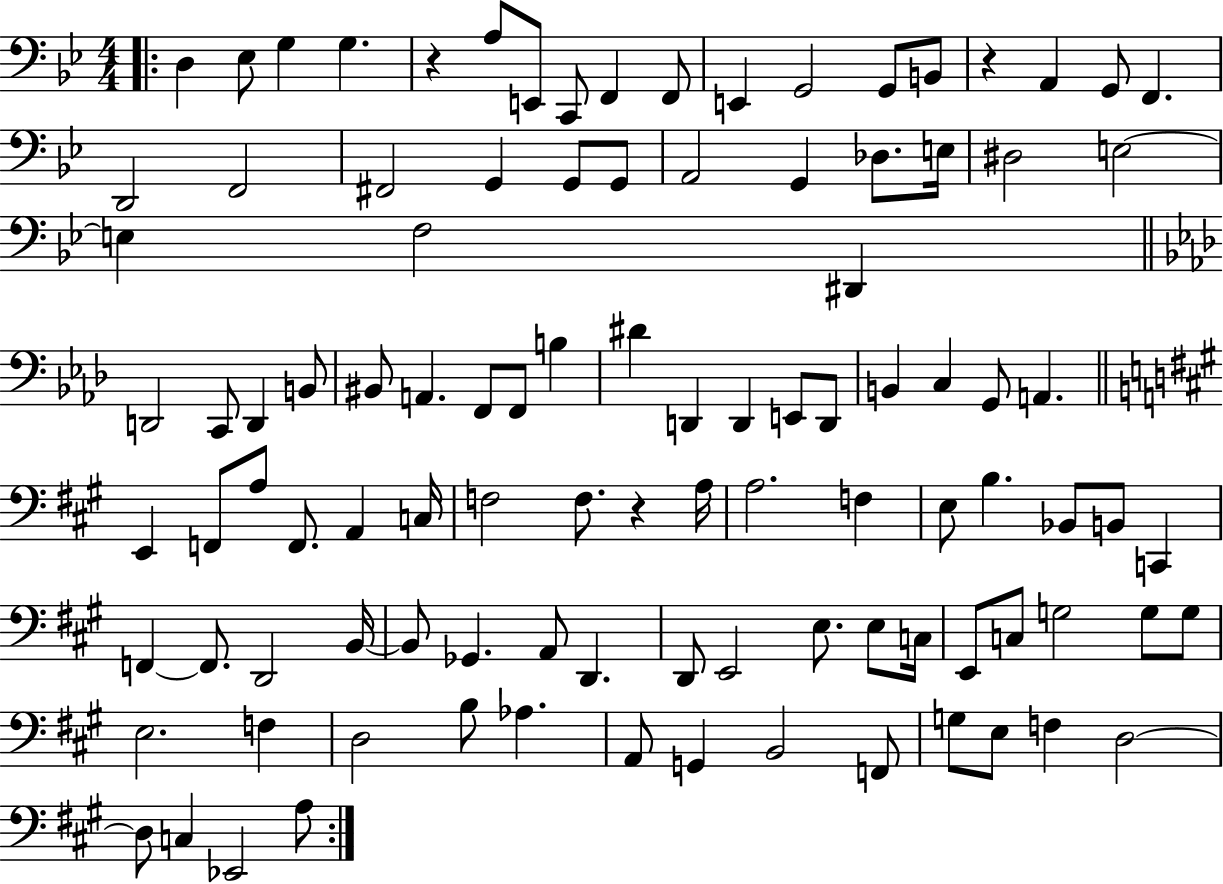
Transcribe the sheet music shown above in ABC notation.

X:1
T:
M:4/4
L:1/8
K:Bb clef=bass
|: D,2 E, G,2 G,3 | z2 A, =E,, C,, F,,2 F,, | =E,,2 G,,4 G,, =B,, | z2 A,,2 G,, F,,3 |
D,,4 F,,4 | ^F,,4 G,,2 G,, G,, | A,,4 G,,2 _D,3/2 =E,/2 | ^D,4 =E,4- |
=E,2 F,4 ^D,,2 ||
K:Ab clef=bass
=D,,4 C,, =D,,2 =B,, | ^B,, =A,,3 F,, F,, =B,2 | ^D2 =D,,2 =D,,2 =E,, =D,, | =B,,2 C,2 G,, =A,,3 ||
K:A clef=bass
E,,2 =F,, A, =F,,3/2 A,,2 =C,/2 | =F,4 =F,3/2 z2 A,/2 | A,6 =F,2 | E, B,3 _B,, =B,, =C,,2 |
=F,,2- =F,,3/2 D,,4 B,,/2- | B,, _G,,3 A,, D,,3 | D,, E,,4 E,3/2 E, =C,/2 | E,, =C, =G,4 =G, =G, |
E,6 =F,2 | D,4 B, _A,3 | A,, =G,,2 B,,4 =F,, | =G, E, =F,2 D,4- |
D, =C,2 _E,,4 A, :|